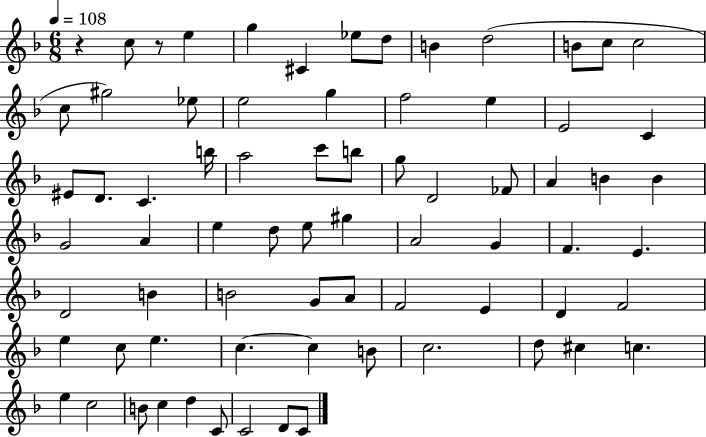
{
  \clef treble
  \numericTimeSignature
  \time 6/8
  \key f \major
  \tempo 4 = 108
  r4 c''8 r8 e''4 | g''4 cis'4 ees''8 d''8 | b'4 d''2( | b'8 c''8 c''2 | \break c''8 gis''2) ees''8 | e''2 g''4 | f''2 e''4 | e'2 c'4 | \break eis'8 d'8. c'4. b''16 | a''2 c'''8 b''8 | g''8 d'2 fes'8 | a'4 b'4 b'4 | \break g'2 a'4 | e''4 d''8 e''8 gis''4 | a'2 g'4 | f'4. e'4. | \break d'2 b'4 | b'2 g'8 a'8 | f'2 e'4 | d'4 f'2 | \break e''4 c''8 e''4. | c''4.~ c''4 b'8 | c''2. | d''8 cis''4 c''4. | \break e''4 c''2 | b'8 c''4 d''4 c'8 | c'2 d'8 c'8 | \bar "|."
}